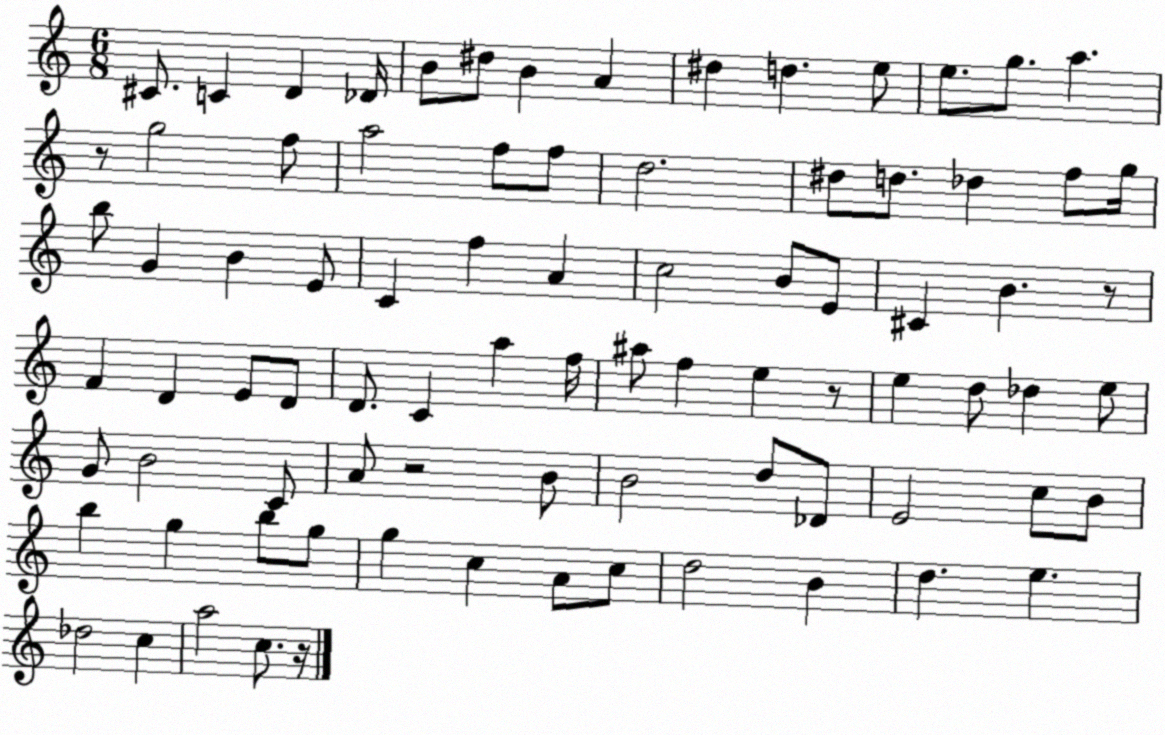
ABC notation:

X:1
T:
M:6/8
L:1/8
K:C
^C3/2 =C2 D2 _D/2 | B ^d B2 A2 | ^d2 =d3 e | e3/2 g3/2 a3 |
z g4 f | a4 f f | d6 | ^d =d3/2 _d2 f g/2 |
b G2 B2 E | C2 f2 A2 | c4 B E | ^C2 B3 z |
F2 D2 E D | D3/2 C2 a2 f/2 | ^a f2 e2 z | e2 d _d2 e |
G B4 C | A z4 B | B4 d _D | E4 c B |
b2 g2 b g | g2 c2 A c | d4 B2 | d3 e3 |
_d4 c2 | a4 c3/2 z/2 |]